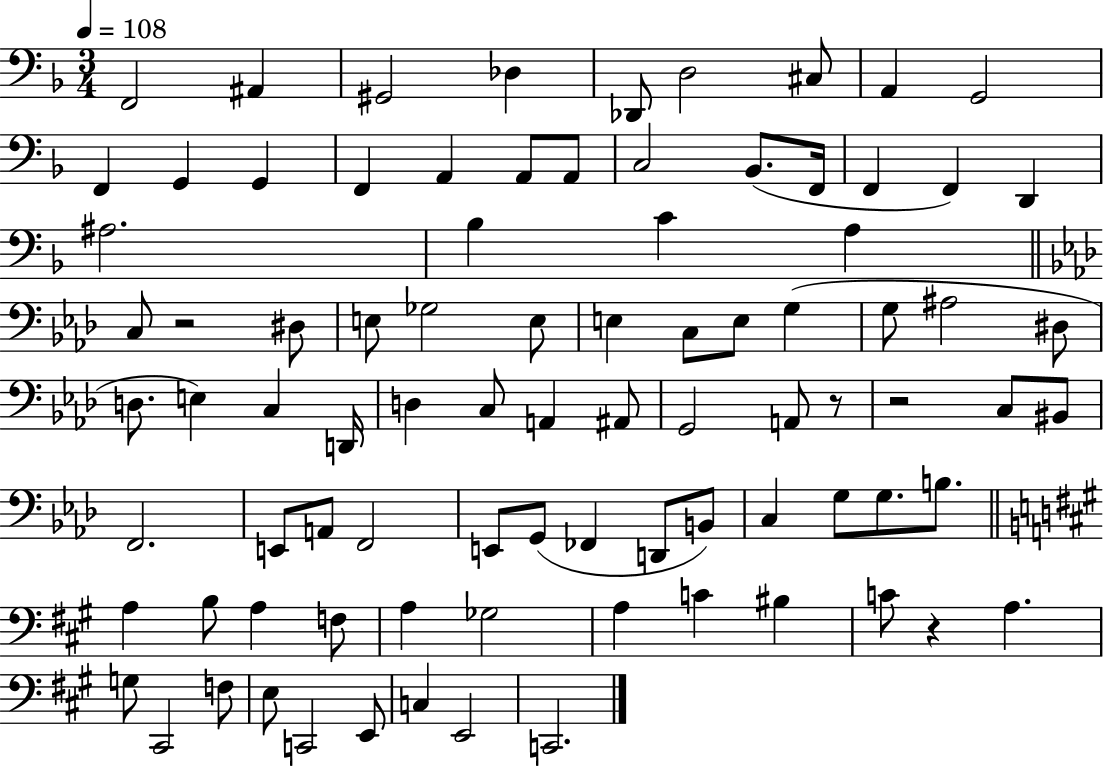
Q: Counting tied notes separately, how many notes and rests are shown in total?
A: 87